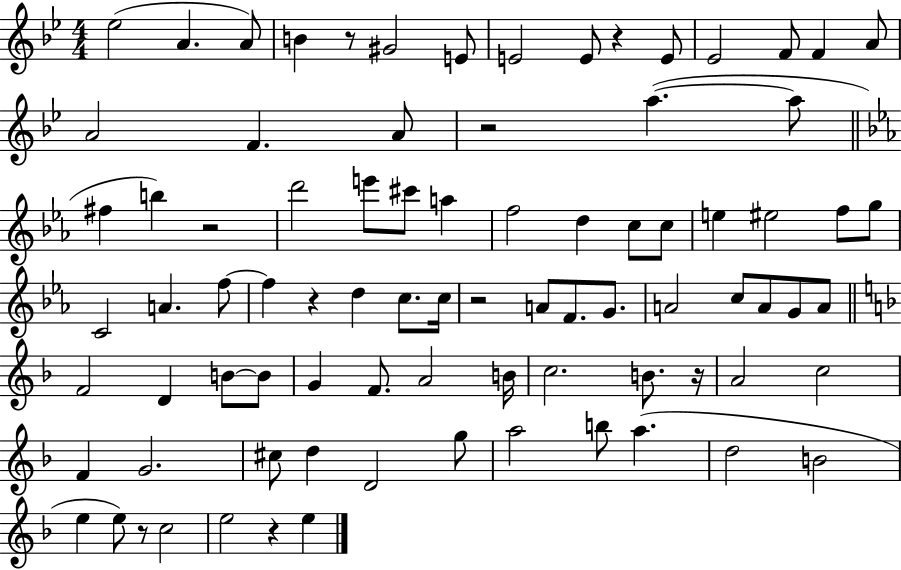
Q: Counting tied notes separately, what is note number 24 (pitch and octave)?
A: A5